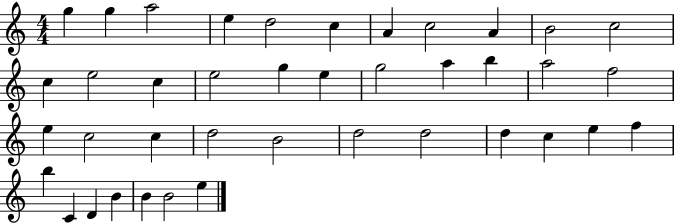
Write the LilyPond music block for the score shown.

{
  \clef treble
  \numericTimeSignature
  \time 4/4
  \key c \major
  g''4 g''4 a''2 | e''4 d''2 c''4 | a'4 c''2 a'4 | b'2 c''2 | \break c''4 e''2 c''4 | e''2 g''4 e''4 | g''2 a''4 b''4 | a''2 f''2 | \break e''4 c''2 c''4 | d''2 b'2 | d''2 d''2 | d''4 c''4 e''4 f''4 | \break b''4 c'4 d'4 b'4 | b'4 b'2 e''4 | \bar "|."
}